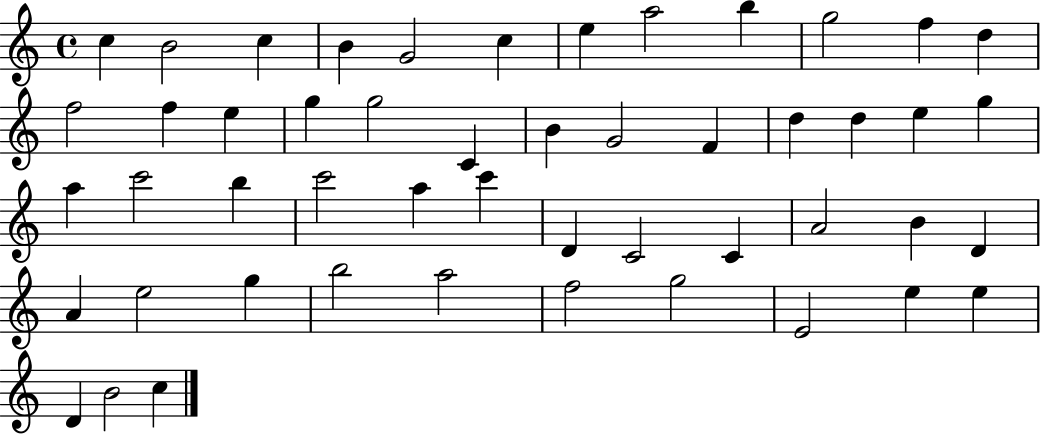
{
  \clef treble
  \time 4/4
  \defaultTimeSignature
  \key c \major
  c''4 b'2 c''4 | b'4 g'2 c''4 | e''4 a''2 b''4 | g''2 f''4 d''4 | \break f''2 f''4 e''4 | g''4 g''2 c'4 | b'4 g'2 f'4 | d''4 d''4 e''4 g''4 | \break a''4 c'''2 b''4 | c'''2 a''4 c'''4 | d'4 c'2 c'4 | a'2 b'4 d'4 | \break a'4 e''2 g''4 | b''2 a''2 | f''2 g''2 | e'2 e''4 e''4 | \break d'4 b'2 c''4 | \bar "|."
}